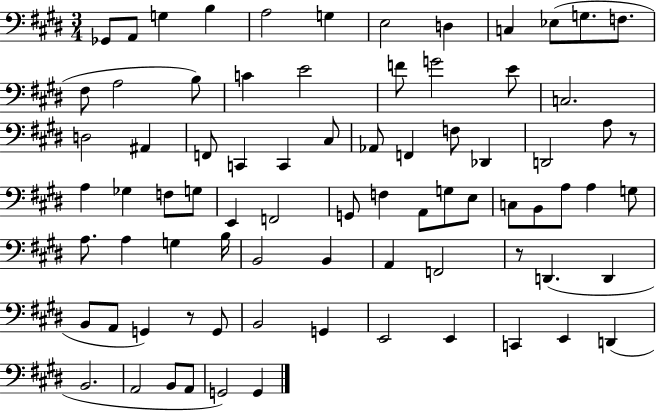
{
  \clef bass
  \numericTimeSignature
  \time 3/4
  \key e \major
  ges,8 a,8 g4 b4 | a2 g4 | e2 d4 | c4 ees8( g8. f8. | \break fis8 a2 b8) | c'4 e'2 | f'8 g'2 e'8 | c2. | \break d2 ais,4 | f,8 c,4 c,4 cis8 | aes,8 f,4 f8 des,4 | d,2 a8 r8 | \break a4 ges4 f8 g8 | e,4 f,2 | g,8 f4 a,8 g8 e8 | c8 b,8 a8 a4 g8 | \break a8. a4 g4 b16 | b,2 b,4 | a,4 f,2 | r8 d,4.( d,4 | \break b,8 a,8 g,4) r8 g,8 | b,2 g,4 | e,2 e,4 | c,4 e,4 d,4( | \break b,2. | a,2 b,8 a,8 | g,2) g,4 | \bar "|."
}